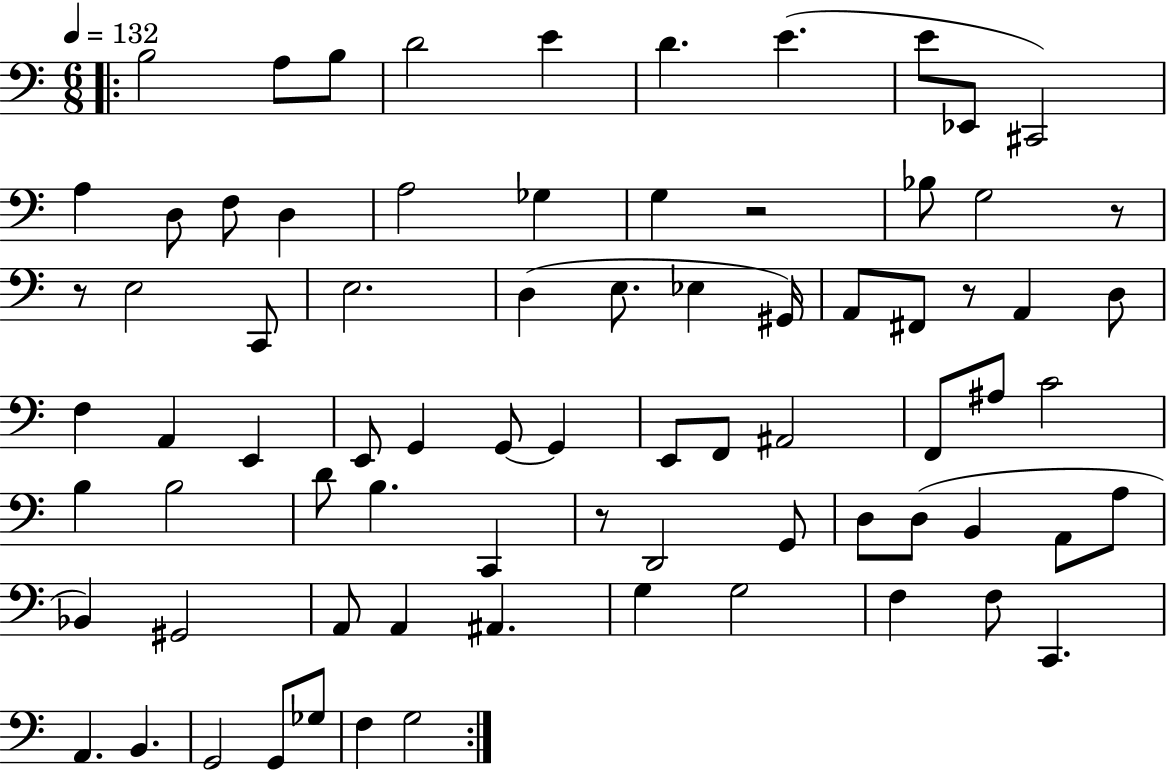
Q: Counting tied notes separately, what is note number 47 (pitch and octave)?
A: B3